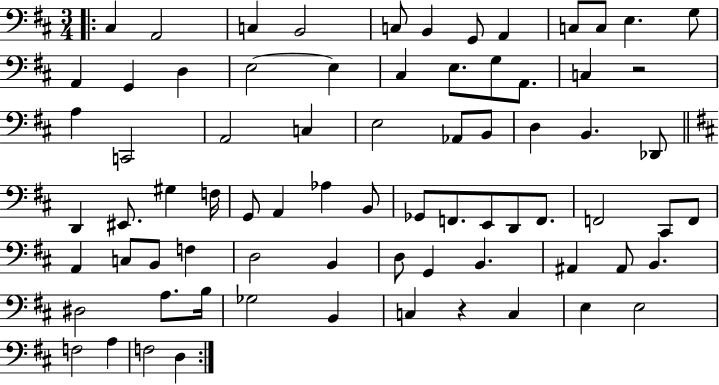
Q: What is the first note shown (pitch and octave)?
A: C#3